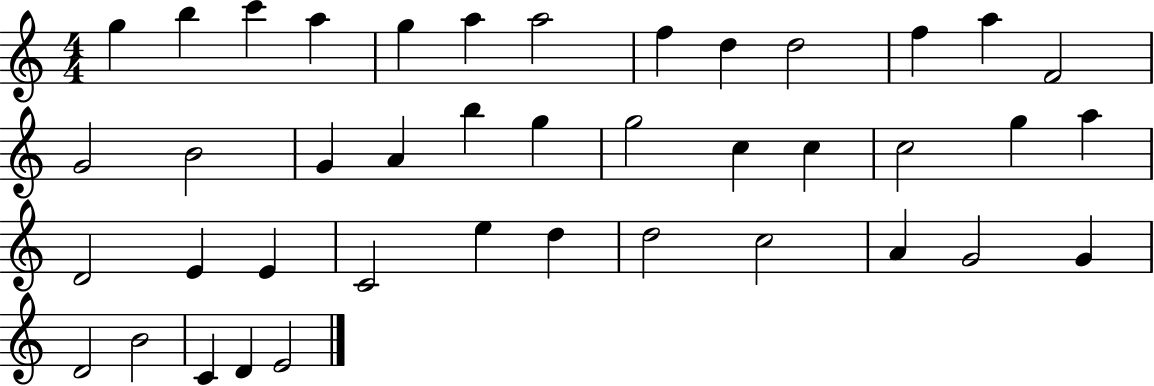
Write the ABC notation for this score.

X:1
T:
M:4/4
L:1/8
K:C
g2 b2 c'2 a2 | g2 a2 a4 | f2 d2 d4 | f2 a2 F4 |
G4 B4 | G2 A2 b2 g2 | g4 c2 c2 | c4 g2 a2 |
D4 E2 E2 | C4 e2 d2 | d4 c4 | A2 G4 G2 |
D4 B4 | C2 D2 E4 |]